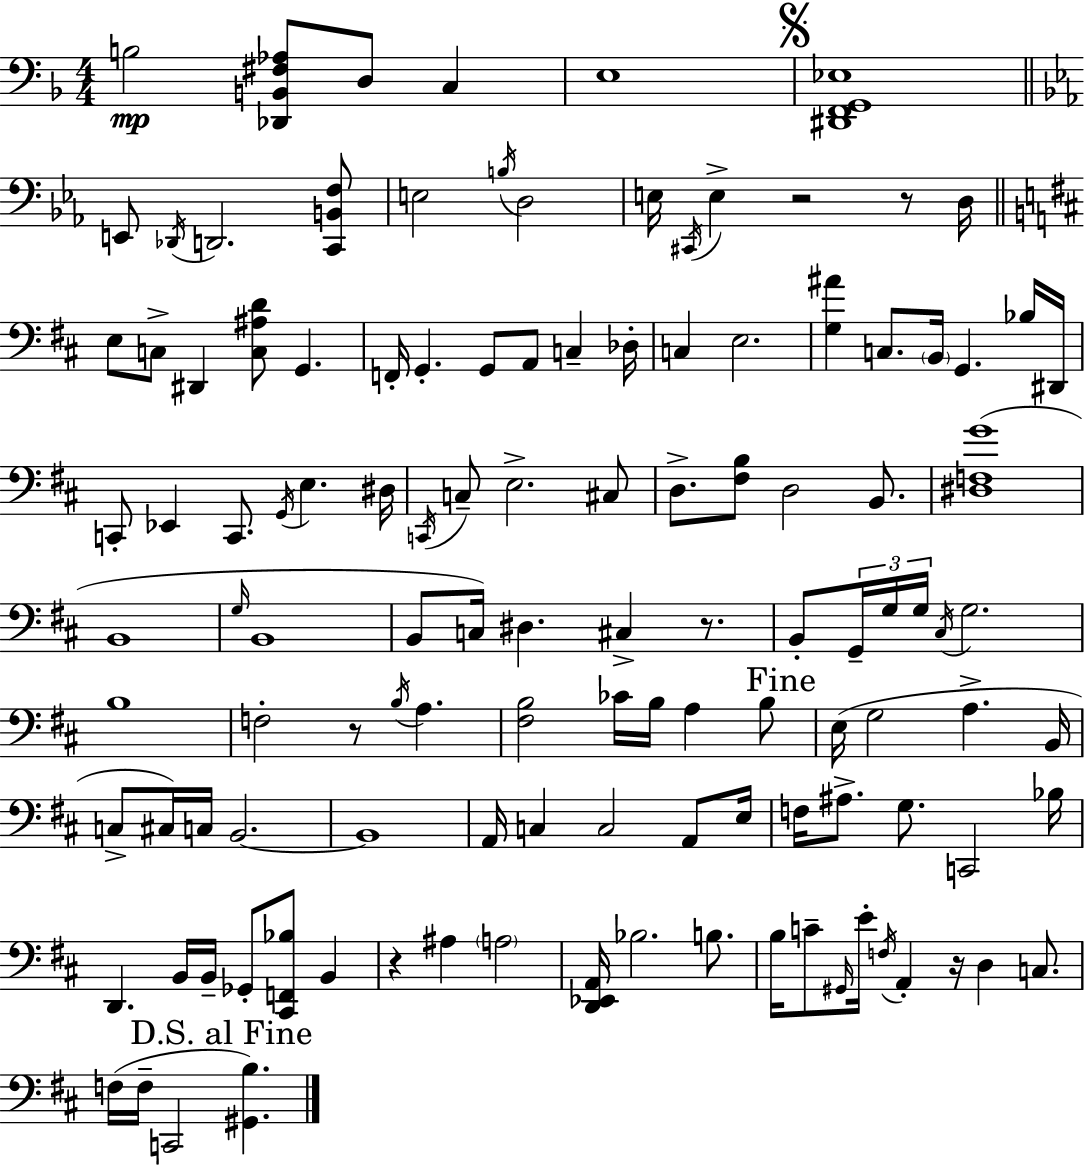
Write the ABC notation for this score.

X:1
T:
M:4/4
L:1/8
K:Dm clef=bass
!mp!=B,4 [_D,,=B,,^F,_A,] =D, C,2 | E,8 !segno!| [^D,,F,,G,,_E,]8 ||
K:Eb clef=bass
=E,, {/_D,,/2} =D,,6 [C,,=B,,F,] | =E,4 {/=B,/2} D,4 | =E,/2 {/^C,,/2} !accent!=E,2 z4 z D,/2 ||
K:D clef=bass
E, !accent!=C, ^D,,2 [=C,^A,=D] G,,3 | .=F,,/2 .G,,3 G,, A,, !tenuto!=C,2 ._D,/2 | =C,2 E,6 | [G,^A]2 =C,3/2 B,,/2 G,,3 _B,/2 ^D,,/2 |
.=C,, _E,,2 =C,,3/2 {/G,,/2} =E,3 ^D,/2 | {/=C,,/2} !tenuto!=C, !accent!E,6 ^C, | !accent!D,3/2 [F,B,] D,4 B,,3/2 | ([^D,=F,G]8 |
B,,8 | {G,/2} B,,8 | B,, =C,/2) ^D,3 !accent!^C,2 z3/2 | .B,, (3!tenuto!G,,/2 G,/2 G,/2 {/C,/2} G,6 |
B,8 | .=F,4 z {/B,/2} A,3 | [F,B,]4 _C/2 B,/2 A,2 B, "^Fine"| (E,/2 G,4 !accent!A,3 B,,/2 |
!accent!=C, ^C,/2) =C,/2 B,,6- | B,,8 | A,,/2 =C,2 =C,4 A,, E,/2 | =F,/2 !accent!^A,3/2 G,3/2 =C,,4 _B,/2 |
D,,3 B,,/2 !tenuto!B,,/2 ._G,, [C,,=F,,_B,] =B,,2 | z2 ^A,2 =A,4 | [D,,_E,,A,,]/2 _B,6 =B,3/2 | B,/2 !tenuto!=C {^G,,/2} .E/2 {/=F,/2} .A,,2 z/2 D,2 =C,3/2 |
(=F,/2 !tenuto!=F,/2 =C,,4 [^G,,B,]3) "^D.S. al Fine"|]